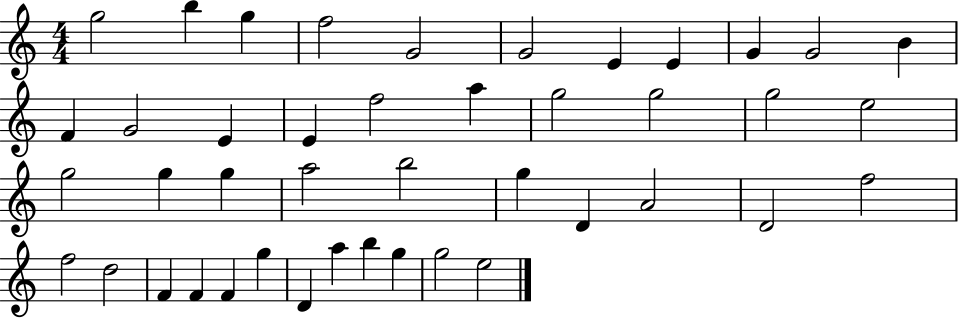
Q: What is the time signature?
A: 4/4